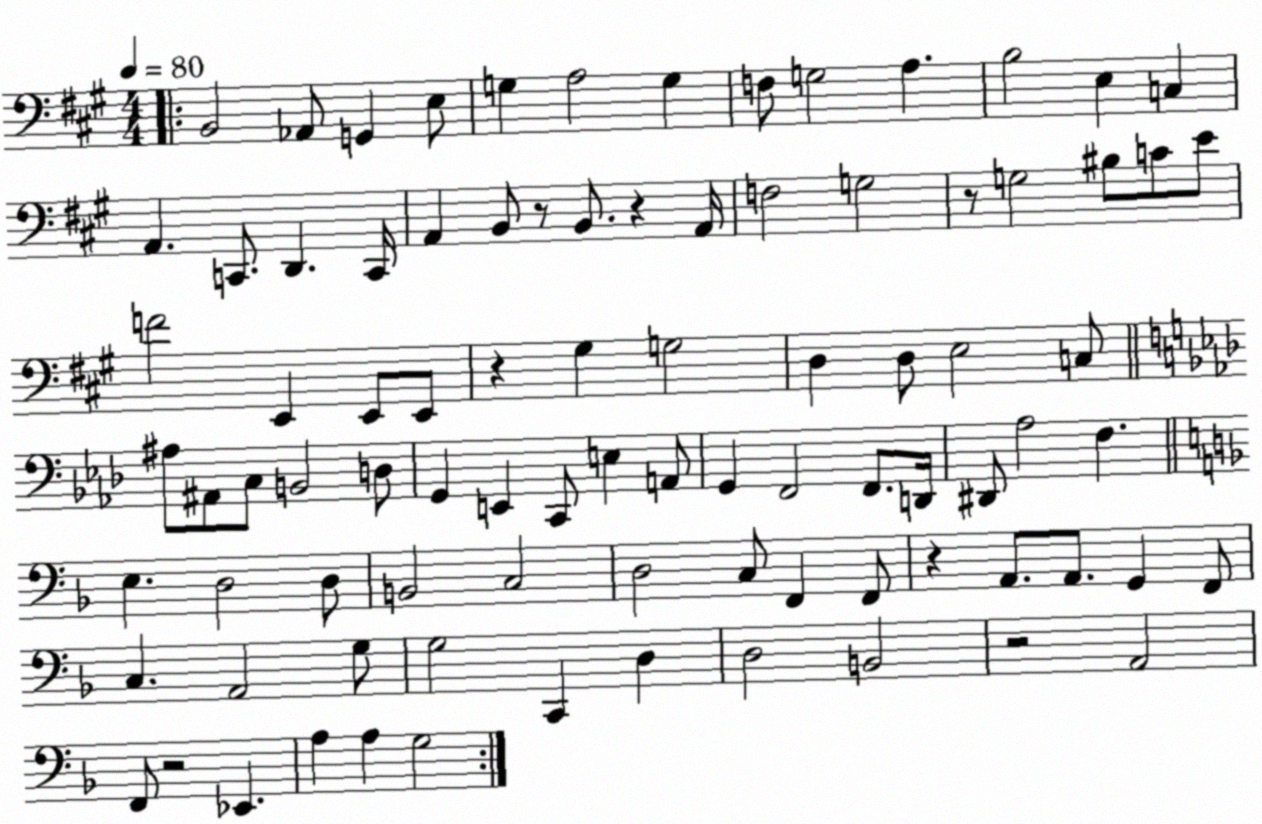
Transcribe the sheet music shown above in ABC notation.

X:1
T:
M:4/4
L:1/8
Q:1/4=80
K:A clef=bass
|: B,,4 _A,, =G,,2 E, | =G,2 A,4 =G,2 | =F, =G,4 A,3 | B,4 E,2 =C,2 |
A,,3 =C,,3/2 D,,3 =C,,/2 | A,,2 B,, z B,,3/2 z2 A,,/2 | =F,4 =G,4 | z =G,4 ^B, =C E |
=F4 E,,2 E,, E,, | z2 G,2 =G,4 | D,2 D, E,4 =C, ||
K:Ab clef=bass
^A, ^A,, C, =B,,4 =D, | G,,2 =E,,2 C,, =E,2 =A,, | G,,2 F,,4 F,,3/2 =D,,/2 | ^D,, A,4 F,3 ||
K:Dm clef=bass
E,3 D,4 D, | =B,,4 C,4 | D,4 C, F,,2 F,, | z2 A,,3/2 A,,3/2 G,,2 F,, |
C,3 A,,4 G, | G,4 C,,2 D,2 | D,4 =B,,4 | z4 A,,4 |
F,, z4 _E,,3 | A,2 A,2 G,4 :|